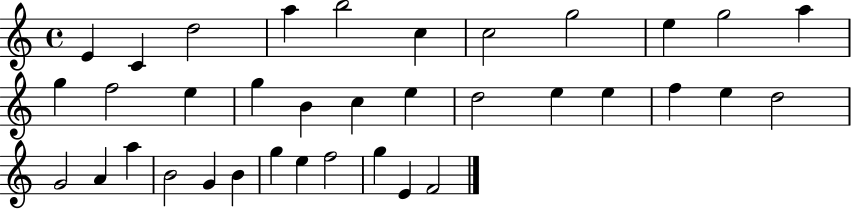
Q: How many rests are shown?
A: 0